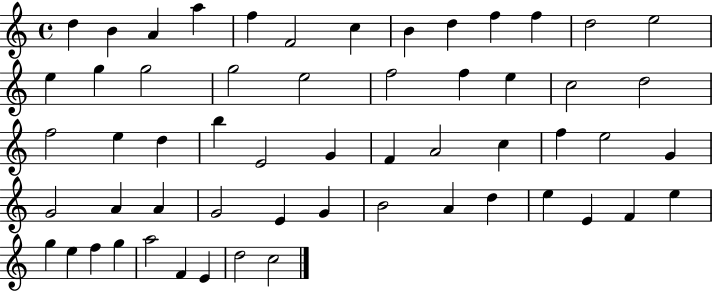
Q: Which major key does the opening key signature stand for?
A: C major